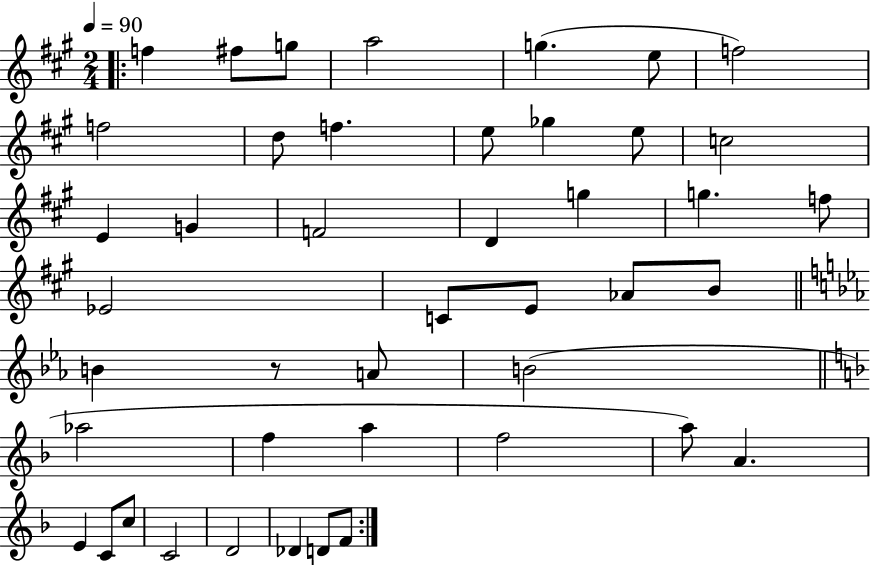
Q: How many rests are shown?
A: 1